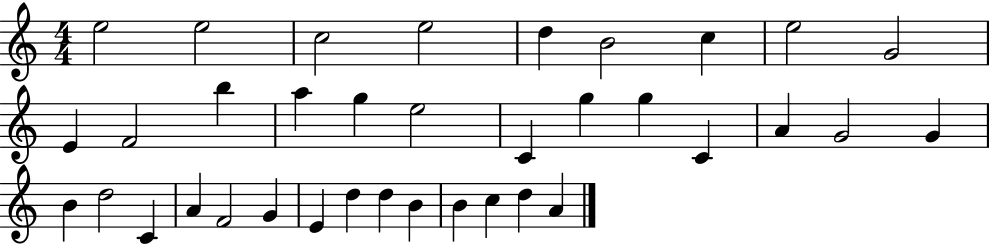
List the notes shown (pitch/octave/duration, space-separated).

E5/h E5/h C5/h E5/h D5/q B4/h C5/q E5/h G4/h E4/q F4/h B5/q A5/q G5/q E5/h C4/q G5/q G5/q C4/q A4/q G4/h G4/q B4/q D5/h C4/q A4/q F4/h G4/q E4/q D5/q D5/q B4/q B4/q C5/q D5/q A4/q